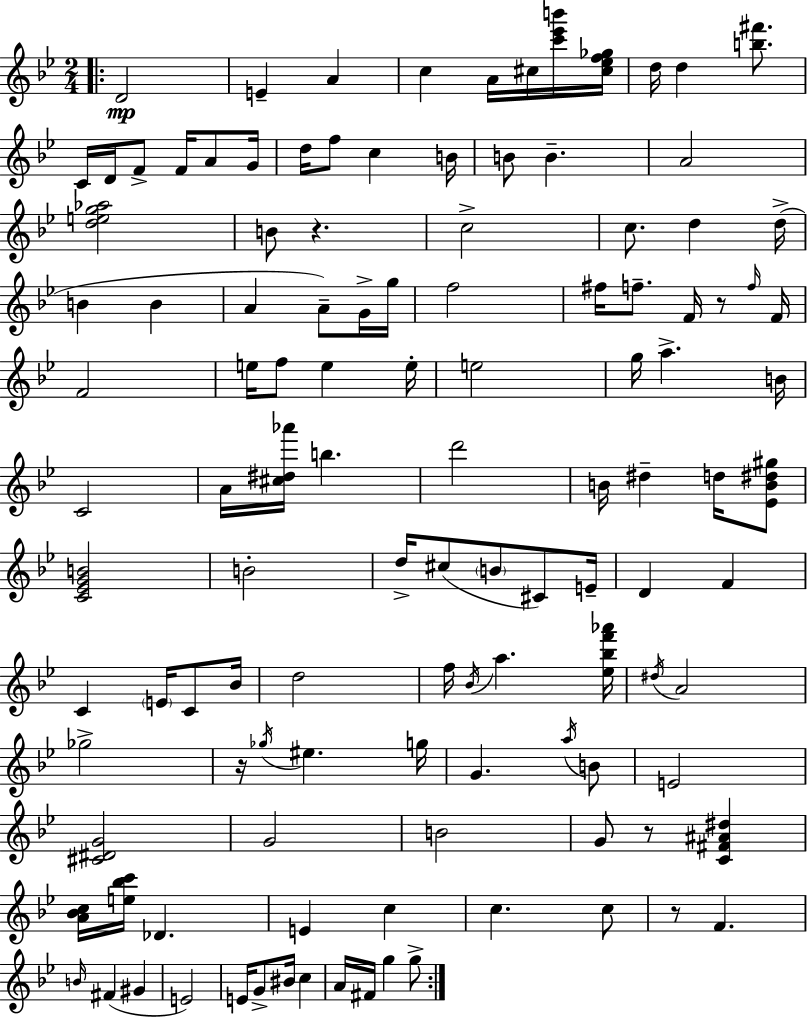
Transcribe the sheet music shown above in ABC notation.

X:1
T:
M:2/4
L:1/8
K:Bb
|: !mp!D4 | !tenuto!=E2 A2 | c2 A/2 ^c/2 [=c'e'=b']/2 [^cef_g]/2 | d/2 d2 [=b^f']3/2 |
C/2 D/2 !accent!F F/2 A G/2 | d/2 f c2 =B/2 | =B !tenuto!=B3 | A4 |
[d=eg_a]4 | =B z3 | !accent!c4 | c3/2 d2 (!accent!d/2 |
=B2 =B2 | A2 !tenuto!A) !accent!G/2 g/2 | f4 | ^f/2 !tenuto!=f3/2 =F/2 z {=f/2} =F/2 |
F4 | =e/2 f =e2 .=e/2 | =e4 | g/2 !accent!a3 =B/2 |
C4 | A/2 [^c^d_a']/2 =b3 | d'4 | =B/2 !tenuto!^d2 =d/2 [E=B^d^g] |
[CEG=B]4 | .=B4 | !accent!d/2 (^c =B ^C) !tenuto!=E/2 | D2 F2 |
C2 =E/2 C B/2 | d4 | f/2 {/B/2} a3 [ebf'_a']/2 | {/^d/2} A4 |
!accent!_g4 | z/2 {/_g/2} ^e3 =g/2 | G3 {/a/2} =B | =E4 |
[^C^DG]4 | G4 | =B4 | G z [C^F^A^d]2 |
[ABc]/2 [=ebc']/2 _D3 | =E2 c2 | c3 c | z F3 |
{=B/2} (^F2 ^G2 | =E4) | =E/2 !accent!G ^B/2 c2 | A/2 ^F/2 g2 !accent!g :|